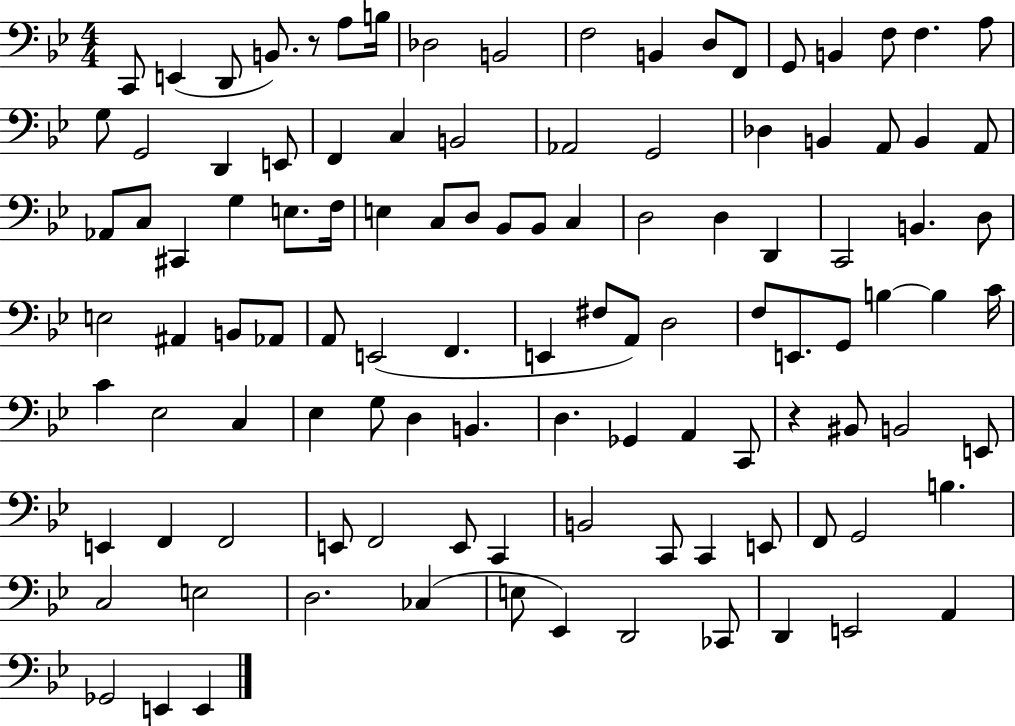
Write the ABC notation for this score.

X:1
T:
M:4/4
L:1/8
K:Bb clef=bass
C,, (=E,,2 D,, =B,,3/2) z A, =B,/2 | _D,4 =B,,4 | F,4 =B,,2 D, F,, | G,, =B,,2 F, F,3 A, |
G, G,,4 D,,2 =E,, | F,,2 C,2 =B,,4 | _A,,4 G,,4 | _D,2 =B,,2 A,, =B,,2 A,, |
_A,, C, ^C,,2 G,2 =E,3/2 F,/2 | =E,2 C, D, B,, B,, C,2 | D,4 D,2 D,,2 | C,,4 =B,,3 D, |
=E,4 ^A,,2 =B,, _A,, | A,, (=E,,4 F,,3 | =E,,2 ^F, A,,) D,4 | F, =E,,3/2 G,, =B,2- =B,2 C/2 |
C2 E,4 C,2 | E,2 G, D,2 =B,,3 | D,3 _G,,2 A,,2 C,, | z2 ^B,, =B,,4 =E,, |
=E,,2 F,,2 F,,4 | =E,, F,,4 =E,, C,,2 | =B,,4 C,, C,,2 =E,, | F,, G,,4 =B,3 |
C,4 =E,4 | D,6 (_C,2 | =E, _E,,2) D,,4 _C,, | D,,2 =E,,4 A,,2 |
_G,,4 =E,,2 =E,,2 |]